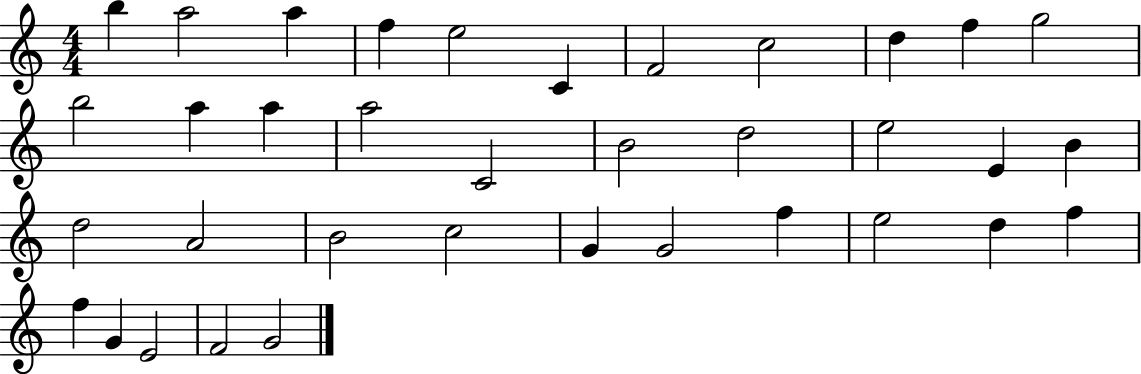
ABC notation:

X:1
T:
M:4/4
L:1/8
K:C
b2 a4 a2 | f2 e4 C2 | F4 c4 | d2 f2 g4 |
b4 a2 a2 | a4 C4 | B4 d4 | e4 E2 B2 |
d4 A4 | B4 c4 | G2 G4 f2 | e4 d2 f2 |
f2 G2 E4 | F4 G4 |]